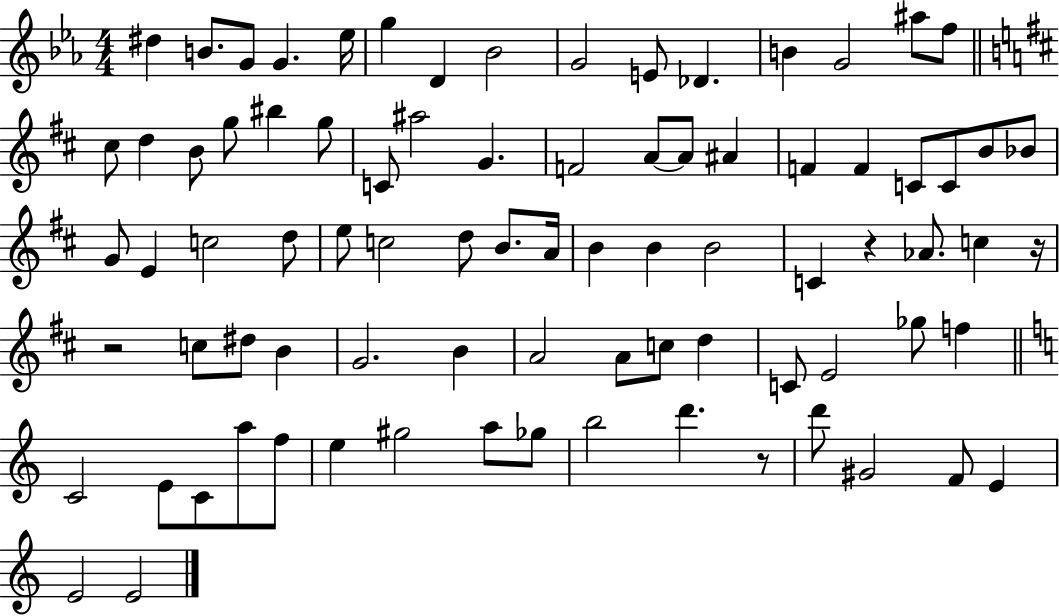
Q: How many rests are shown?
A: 4